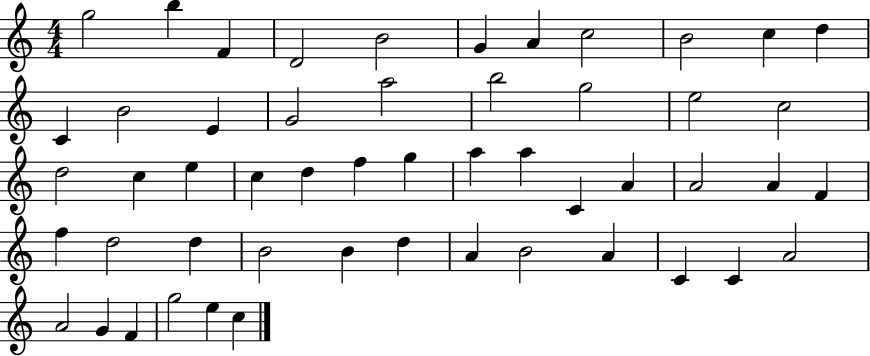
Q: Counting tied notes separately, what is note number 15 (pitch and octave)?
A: G4